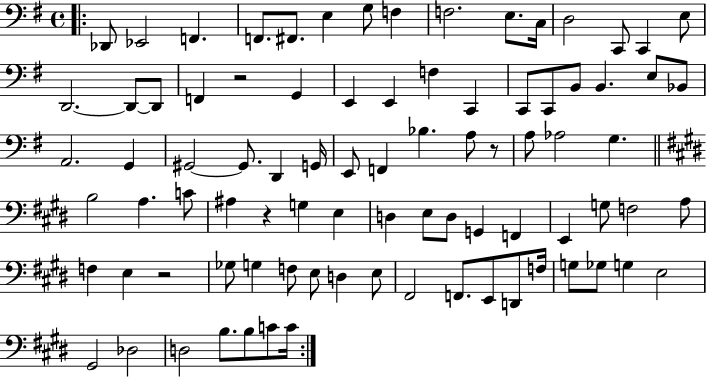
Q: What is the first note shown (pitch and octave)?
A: Db2